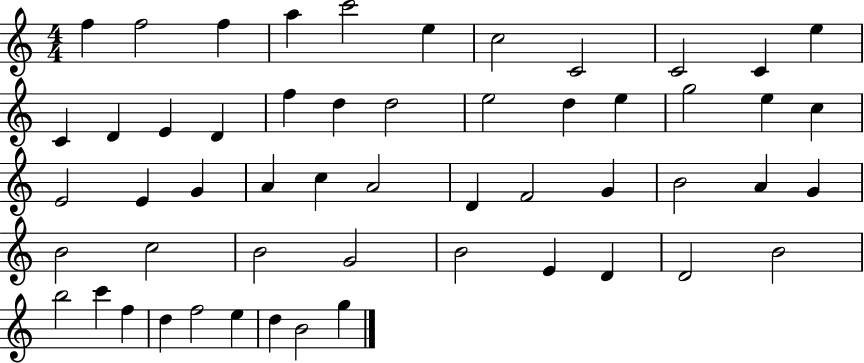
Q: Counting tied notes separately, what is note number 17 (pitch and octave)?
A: D5